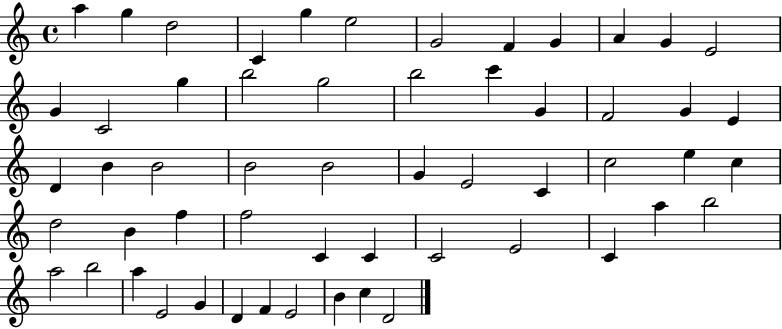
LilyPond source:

{
  \clef treble
  \time 4/4
  \defaultTimeSignature
  \key c \major
  a''4 g''4 d''2 | c'4 g''4 e''2 | g'2 f'4 g'4 | a'4 g'4 e'2 | \break g'4 c'2 g''4 | b''2 g''2 | b''2 c'''4 g'4 | f'2 g'4 e'4 | \break d'4 b'4 b'2 | b'2 b'2 | g'4 e'2 c'4 | c''2 e''4 c''4 | \break d''2 b'4 f''4 | f''2 c'4 c'4 | c'2 e'2 | c'4 a''4 b''2 | \break a''2 b''2 | a''4 e'2 g'4 | d'4 f'4 e'2 | b'4 c''4 d'2 | \break \bar "|."
}